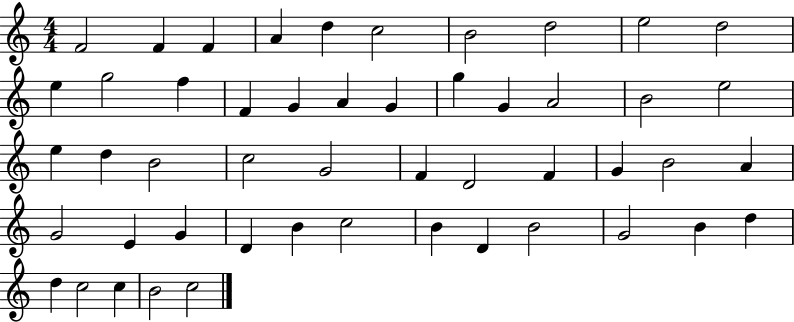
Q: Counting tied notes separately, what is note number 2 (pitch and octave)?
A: F4